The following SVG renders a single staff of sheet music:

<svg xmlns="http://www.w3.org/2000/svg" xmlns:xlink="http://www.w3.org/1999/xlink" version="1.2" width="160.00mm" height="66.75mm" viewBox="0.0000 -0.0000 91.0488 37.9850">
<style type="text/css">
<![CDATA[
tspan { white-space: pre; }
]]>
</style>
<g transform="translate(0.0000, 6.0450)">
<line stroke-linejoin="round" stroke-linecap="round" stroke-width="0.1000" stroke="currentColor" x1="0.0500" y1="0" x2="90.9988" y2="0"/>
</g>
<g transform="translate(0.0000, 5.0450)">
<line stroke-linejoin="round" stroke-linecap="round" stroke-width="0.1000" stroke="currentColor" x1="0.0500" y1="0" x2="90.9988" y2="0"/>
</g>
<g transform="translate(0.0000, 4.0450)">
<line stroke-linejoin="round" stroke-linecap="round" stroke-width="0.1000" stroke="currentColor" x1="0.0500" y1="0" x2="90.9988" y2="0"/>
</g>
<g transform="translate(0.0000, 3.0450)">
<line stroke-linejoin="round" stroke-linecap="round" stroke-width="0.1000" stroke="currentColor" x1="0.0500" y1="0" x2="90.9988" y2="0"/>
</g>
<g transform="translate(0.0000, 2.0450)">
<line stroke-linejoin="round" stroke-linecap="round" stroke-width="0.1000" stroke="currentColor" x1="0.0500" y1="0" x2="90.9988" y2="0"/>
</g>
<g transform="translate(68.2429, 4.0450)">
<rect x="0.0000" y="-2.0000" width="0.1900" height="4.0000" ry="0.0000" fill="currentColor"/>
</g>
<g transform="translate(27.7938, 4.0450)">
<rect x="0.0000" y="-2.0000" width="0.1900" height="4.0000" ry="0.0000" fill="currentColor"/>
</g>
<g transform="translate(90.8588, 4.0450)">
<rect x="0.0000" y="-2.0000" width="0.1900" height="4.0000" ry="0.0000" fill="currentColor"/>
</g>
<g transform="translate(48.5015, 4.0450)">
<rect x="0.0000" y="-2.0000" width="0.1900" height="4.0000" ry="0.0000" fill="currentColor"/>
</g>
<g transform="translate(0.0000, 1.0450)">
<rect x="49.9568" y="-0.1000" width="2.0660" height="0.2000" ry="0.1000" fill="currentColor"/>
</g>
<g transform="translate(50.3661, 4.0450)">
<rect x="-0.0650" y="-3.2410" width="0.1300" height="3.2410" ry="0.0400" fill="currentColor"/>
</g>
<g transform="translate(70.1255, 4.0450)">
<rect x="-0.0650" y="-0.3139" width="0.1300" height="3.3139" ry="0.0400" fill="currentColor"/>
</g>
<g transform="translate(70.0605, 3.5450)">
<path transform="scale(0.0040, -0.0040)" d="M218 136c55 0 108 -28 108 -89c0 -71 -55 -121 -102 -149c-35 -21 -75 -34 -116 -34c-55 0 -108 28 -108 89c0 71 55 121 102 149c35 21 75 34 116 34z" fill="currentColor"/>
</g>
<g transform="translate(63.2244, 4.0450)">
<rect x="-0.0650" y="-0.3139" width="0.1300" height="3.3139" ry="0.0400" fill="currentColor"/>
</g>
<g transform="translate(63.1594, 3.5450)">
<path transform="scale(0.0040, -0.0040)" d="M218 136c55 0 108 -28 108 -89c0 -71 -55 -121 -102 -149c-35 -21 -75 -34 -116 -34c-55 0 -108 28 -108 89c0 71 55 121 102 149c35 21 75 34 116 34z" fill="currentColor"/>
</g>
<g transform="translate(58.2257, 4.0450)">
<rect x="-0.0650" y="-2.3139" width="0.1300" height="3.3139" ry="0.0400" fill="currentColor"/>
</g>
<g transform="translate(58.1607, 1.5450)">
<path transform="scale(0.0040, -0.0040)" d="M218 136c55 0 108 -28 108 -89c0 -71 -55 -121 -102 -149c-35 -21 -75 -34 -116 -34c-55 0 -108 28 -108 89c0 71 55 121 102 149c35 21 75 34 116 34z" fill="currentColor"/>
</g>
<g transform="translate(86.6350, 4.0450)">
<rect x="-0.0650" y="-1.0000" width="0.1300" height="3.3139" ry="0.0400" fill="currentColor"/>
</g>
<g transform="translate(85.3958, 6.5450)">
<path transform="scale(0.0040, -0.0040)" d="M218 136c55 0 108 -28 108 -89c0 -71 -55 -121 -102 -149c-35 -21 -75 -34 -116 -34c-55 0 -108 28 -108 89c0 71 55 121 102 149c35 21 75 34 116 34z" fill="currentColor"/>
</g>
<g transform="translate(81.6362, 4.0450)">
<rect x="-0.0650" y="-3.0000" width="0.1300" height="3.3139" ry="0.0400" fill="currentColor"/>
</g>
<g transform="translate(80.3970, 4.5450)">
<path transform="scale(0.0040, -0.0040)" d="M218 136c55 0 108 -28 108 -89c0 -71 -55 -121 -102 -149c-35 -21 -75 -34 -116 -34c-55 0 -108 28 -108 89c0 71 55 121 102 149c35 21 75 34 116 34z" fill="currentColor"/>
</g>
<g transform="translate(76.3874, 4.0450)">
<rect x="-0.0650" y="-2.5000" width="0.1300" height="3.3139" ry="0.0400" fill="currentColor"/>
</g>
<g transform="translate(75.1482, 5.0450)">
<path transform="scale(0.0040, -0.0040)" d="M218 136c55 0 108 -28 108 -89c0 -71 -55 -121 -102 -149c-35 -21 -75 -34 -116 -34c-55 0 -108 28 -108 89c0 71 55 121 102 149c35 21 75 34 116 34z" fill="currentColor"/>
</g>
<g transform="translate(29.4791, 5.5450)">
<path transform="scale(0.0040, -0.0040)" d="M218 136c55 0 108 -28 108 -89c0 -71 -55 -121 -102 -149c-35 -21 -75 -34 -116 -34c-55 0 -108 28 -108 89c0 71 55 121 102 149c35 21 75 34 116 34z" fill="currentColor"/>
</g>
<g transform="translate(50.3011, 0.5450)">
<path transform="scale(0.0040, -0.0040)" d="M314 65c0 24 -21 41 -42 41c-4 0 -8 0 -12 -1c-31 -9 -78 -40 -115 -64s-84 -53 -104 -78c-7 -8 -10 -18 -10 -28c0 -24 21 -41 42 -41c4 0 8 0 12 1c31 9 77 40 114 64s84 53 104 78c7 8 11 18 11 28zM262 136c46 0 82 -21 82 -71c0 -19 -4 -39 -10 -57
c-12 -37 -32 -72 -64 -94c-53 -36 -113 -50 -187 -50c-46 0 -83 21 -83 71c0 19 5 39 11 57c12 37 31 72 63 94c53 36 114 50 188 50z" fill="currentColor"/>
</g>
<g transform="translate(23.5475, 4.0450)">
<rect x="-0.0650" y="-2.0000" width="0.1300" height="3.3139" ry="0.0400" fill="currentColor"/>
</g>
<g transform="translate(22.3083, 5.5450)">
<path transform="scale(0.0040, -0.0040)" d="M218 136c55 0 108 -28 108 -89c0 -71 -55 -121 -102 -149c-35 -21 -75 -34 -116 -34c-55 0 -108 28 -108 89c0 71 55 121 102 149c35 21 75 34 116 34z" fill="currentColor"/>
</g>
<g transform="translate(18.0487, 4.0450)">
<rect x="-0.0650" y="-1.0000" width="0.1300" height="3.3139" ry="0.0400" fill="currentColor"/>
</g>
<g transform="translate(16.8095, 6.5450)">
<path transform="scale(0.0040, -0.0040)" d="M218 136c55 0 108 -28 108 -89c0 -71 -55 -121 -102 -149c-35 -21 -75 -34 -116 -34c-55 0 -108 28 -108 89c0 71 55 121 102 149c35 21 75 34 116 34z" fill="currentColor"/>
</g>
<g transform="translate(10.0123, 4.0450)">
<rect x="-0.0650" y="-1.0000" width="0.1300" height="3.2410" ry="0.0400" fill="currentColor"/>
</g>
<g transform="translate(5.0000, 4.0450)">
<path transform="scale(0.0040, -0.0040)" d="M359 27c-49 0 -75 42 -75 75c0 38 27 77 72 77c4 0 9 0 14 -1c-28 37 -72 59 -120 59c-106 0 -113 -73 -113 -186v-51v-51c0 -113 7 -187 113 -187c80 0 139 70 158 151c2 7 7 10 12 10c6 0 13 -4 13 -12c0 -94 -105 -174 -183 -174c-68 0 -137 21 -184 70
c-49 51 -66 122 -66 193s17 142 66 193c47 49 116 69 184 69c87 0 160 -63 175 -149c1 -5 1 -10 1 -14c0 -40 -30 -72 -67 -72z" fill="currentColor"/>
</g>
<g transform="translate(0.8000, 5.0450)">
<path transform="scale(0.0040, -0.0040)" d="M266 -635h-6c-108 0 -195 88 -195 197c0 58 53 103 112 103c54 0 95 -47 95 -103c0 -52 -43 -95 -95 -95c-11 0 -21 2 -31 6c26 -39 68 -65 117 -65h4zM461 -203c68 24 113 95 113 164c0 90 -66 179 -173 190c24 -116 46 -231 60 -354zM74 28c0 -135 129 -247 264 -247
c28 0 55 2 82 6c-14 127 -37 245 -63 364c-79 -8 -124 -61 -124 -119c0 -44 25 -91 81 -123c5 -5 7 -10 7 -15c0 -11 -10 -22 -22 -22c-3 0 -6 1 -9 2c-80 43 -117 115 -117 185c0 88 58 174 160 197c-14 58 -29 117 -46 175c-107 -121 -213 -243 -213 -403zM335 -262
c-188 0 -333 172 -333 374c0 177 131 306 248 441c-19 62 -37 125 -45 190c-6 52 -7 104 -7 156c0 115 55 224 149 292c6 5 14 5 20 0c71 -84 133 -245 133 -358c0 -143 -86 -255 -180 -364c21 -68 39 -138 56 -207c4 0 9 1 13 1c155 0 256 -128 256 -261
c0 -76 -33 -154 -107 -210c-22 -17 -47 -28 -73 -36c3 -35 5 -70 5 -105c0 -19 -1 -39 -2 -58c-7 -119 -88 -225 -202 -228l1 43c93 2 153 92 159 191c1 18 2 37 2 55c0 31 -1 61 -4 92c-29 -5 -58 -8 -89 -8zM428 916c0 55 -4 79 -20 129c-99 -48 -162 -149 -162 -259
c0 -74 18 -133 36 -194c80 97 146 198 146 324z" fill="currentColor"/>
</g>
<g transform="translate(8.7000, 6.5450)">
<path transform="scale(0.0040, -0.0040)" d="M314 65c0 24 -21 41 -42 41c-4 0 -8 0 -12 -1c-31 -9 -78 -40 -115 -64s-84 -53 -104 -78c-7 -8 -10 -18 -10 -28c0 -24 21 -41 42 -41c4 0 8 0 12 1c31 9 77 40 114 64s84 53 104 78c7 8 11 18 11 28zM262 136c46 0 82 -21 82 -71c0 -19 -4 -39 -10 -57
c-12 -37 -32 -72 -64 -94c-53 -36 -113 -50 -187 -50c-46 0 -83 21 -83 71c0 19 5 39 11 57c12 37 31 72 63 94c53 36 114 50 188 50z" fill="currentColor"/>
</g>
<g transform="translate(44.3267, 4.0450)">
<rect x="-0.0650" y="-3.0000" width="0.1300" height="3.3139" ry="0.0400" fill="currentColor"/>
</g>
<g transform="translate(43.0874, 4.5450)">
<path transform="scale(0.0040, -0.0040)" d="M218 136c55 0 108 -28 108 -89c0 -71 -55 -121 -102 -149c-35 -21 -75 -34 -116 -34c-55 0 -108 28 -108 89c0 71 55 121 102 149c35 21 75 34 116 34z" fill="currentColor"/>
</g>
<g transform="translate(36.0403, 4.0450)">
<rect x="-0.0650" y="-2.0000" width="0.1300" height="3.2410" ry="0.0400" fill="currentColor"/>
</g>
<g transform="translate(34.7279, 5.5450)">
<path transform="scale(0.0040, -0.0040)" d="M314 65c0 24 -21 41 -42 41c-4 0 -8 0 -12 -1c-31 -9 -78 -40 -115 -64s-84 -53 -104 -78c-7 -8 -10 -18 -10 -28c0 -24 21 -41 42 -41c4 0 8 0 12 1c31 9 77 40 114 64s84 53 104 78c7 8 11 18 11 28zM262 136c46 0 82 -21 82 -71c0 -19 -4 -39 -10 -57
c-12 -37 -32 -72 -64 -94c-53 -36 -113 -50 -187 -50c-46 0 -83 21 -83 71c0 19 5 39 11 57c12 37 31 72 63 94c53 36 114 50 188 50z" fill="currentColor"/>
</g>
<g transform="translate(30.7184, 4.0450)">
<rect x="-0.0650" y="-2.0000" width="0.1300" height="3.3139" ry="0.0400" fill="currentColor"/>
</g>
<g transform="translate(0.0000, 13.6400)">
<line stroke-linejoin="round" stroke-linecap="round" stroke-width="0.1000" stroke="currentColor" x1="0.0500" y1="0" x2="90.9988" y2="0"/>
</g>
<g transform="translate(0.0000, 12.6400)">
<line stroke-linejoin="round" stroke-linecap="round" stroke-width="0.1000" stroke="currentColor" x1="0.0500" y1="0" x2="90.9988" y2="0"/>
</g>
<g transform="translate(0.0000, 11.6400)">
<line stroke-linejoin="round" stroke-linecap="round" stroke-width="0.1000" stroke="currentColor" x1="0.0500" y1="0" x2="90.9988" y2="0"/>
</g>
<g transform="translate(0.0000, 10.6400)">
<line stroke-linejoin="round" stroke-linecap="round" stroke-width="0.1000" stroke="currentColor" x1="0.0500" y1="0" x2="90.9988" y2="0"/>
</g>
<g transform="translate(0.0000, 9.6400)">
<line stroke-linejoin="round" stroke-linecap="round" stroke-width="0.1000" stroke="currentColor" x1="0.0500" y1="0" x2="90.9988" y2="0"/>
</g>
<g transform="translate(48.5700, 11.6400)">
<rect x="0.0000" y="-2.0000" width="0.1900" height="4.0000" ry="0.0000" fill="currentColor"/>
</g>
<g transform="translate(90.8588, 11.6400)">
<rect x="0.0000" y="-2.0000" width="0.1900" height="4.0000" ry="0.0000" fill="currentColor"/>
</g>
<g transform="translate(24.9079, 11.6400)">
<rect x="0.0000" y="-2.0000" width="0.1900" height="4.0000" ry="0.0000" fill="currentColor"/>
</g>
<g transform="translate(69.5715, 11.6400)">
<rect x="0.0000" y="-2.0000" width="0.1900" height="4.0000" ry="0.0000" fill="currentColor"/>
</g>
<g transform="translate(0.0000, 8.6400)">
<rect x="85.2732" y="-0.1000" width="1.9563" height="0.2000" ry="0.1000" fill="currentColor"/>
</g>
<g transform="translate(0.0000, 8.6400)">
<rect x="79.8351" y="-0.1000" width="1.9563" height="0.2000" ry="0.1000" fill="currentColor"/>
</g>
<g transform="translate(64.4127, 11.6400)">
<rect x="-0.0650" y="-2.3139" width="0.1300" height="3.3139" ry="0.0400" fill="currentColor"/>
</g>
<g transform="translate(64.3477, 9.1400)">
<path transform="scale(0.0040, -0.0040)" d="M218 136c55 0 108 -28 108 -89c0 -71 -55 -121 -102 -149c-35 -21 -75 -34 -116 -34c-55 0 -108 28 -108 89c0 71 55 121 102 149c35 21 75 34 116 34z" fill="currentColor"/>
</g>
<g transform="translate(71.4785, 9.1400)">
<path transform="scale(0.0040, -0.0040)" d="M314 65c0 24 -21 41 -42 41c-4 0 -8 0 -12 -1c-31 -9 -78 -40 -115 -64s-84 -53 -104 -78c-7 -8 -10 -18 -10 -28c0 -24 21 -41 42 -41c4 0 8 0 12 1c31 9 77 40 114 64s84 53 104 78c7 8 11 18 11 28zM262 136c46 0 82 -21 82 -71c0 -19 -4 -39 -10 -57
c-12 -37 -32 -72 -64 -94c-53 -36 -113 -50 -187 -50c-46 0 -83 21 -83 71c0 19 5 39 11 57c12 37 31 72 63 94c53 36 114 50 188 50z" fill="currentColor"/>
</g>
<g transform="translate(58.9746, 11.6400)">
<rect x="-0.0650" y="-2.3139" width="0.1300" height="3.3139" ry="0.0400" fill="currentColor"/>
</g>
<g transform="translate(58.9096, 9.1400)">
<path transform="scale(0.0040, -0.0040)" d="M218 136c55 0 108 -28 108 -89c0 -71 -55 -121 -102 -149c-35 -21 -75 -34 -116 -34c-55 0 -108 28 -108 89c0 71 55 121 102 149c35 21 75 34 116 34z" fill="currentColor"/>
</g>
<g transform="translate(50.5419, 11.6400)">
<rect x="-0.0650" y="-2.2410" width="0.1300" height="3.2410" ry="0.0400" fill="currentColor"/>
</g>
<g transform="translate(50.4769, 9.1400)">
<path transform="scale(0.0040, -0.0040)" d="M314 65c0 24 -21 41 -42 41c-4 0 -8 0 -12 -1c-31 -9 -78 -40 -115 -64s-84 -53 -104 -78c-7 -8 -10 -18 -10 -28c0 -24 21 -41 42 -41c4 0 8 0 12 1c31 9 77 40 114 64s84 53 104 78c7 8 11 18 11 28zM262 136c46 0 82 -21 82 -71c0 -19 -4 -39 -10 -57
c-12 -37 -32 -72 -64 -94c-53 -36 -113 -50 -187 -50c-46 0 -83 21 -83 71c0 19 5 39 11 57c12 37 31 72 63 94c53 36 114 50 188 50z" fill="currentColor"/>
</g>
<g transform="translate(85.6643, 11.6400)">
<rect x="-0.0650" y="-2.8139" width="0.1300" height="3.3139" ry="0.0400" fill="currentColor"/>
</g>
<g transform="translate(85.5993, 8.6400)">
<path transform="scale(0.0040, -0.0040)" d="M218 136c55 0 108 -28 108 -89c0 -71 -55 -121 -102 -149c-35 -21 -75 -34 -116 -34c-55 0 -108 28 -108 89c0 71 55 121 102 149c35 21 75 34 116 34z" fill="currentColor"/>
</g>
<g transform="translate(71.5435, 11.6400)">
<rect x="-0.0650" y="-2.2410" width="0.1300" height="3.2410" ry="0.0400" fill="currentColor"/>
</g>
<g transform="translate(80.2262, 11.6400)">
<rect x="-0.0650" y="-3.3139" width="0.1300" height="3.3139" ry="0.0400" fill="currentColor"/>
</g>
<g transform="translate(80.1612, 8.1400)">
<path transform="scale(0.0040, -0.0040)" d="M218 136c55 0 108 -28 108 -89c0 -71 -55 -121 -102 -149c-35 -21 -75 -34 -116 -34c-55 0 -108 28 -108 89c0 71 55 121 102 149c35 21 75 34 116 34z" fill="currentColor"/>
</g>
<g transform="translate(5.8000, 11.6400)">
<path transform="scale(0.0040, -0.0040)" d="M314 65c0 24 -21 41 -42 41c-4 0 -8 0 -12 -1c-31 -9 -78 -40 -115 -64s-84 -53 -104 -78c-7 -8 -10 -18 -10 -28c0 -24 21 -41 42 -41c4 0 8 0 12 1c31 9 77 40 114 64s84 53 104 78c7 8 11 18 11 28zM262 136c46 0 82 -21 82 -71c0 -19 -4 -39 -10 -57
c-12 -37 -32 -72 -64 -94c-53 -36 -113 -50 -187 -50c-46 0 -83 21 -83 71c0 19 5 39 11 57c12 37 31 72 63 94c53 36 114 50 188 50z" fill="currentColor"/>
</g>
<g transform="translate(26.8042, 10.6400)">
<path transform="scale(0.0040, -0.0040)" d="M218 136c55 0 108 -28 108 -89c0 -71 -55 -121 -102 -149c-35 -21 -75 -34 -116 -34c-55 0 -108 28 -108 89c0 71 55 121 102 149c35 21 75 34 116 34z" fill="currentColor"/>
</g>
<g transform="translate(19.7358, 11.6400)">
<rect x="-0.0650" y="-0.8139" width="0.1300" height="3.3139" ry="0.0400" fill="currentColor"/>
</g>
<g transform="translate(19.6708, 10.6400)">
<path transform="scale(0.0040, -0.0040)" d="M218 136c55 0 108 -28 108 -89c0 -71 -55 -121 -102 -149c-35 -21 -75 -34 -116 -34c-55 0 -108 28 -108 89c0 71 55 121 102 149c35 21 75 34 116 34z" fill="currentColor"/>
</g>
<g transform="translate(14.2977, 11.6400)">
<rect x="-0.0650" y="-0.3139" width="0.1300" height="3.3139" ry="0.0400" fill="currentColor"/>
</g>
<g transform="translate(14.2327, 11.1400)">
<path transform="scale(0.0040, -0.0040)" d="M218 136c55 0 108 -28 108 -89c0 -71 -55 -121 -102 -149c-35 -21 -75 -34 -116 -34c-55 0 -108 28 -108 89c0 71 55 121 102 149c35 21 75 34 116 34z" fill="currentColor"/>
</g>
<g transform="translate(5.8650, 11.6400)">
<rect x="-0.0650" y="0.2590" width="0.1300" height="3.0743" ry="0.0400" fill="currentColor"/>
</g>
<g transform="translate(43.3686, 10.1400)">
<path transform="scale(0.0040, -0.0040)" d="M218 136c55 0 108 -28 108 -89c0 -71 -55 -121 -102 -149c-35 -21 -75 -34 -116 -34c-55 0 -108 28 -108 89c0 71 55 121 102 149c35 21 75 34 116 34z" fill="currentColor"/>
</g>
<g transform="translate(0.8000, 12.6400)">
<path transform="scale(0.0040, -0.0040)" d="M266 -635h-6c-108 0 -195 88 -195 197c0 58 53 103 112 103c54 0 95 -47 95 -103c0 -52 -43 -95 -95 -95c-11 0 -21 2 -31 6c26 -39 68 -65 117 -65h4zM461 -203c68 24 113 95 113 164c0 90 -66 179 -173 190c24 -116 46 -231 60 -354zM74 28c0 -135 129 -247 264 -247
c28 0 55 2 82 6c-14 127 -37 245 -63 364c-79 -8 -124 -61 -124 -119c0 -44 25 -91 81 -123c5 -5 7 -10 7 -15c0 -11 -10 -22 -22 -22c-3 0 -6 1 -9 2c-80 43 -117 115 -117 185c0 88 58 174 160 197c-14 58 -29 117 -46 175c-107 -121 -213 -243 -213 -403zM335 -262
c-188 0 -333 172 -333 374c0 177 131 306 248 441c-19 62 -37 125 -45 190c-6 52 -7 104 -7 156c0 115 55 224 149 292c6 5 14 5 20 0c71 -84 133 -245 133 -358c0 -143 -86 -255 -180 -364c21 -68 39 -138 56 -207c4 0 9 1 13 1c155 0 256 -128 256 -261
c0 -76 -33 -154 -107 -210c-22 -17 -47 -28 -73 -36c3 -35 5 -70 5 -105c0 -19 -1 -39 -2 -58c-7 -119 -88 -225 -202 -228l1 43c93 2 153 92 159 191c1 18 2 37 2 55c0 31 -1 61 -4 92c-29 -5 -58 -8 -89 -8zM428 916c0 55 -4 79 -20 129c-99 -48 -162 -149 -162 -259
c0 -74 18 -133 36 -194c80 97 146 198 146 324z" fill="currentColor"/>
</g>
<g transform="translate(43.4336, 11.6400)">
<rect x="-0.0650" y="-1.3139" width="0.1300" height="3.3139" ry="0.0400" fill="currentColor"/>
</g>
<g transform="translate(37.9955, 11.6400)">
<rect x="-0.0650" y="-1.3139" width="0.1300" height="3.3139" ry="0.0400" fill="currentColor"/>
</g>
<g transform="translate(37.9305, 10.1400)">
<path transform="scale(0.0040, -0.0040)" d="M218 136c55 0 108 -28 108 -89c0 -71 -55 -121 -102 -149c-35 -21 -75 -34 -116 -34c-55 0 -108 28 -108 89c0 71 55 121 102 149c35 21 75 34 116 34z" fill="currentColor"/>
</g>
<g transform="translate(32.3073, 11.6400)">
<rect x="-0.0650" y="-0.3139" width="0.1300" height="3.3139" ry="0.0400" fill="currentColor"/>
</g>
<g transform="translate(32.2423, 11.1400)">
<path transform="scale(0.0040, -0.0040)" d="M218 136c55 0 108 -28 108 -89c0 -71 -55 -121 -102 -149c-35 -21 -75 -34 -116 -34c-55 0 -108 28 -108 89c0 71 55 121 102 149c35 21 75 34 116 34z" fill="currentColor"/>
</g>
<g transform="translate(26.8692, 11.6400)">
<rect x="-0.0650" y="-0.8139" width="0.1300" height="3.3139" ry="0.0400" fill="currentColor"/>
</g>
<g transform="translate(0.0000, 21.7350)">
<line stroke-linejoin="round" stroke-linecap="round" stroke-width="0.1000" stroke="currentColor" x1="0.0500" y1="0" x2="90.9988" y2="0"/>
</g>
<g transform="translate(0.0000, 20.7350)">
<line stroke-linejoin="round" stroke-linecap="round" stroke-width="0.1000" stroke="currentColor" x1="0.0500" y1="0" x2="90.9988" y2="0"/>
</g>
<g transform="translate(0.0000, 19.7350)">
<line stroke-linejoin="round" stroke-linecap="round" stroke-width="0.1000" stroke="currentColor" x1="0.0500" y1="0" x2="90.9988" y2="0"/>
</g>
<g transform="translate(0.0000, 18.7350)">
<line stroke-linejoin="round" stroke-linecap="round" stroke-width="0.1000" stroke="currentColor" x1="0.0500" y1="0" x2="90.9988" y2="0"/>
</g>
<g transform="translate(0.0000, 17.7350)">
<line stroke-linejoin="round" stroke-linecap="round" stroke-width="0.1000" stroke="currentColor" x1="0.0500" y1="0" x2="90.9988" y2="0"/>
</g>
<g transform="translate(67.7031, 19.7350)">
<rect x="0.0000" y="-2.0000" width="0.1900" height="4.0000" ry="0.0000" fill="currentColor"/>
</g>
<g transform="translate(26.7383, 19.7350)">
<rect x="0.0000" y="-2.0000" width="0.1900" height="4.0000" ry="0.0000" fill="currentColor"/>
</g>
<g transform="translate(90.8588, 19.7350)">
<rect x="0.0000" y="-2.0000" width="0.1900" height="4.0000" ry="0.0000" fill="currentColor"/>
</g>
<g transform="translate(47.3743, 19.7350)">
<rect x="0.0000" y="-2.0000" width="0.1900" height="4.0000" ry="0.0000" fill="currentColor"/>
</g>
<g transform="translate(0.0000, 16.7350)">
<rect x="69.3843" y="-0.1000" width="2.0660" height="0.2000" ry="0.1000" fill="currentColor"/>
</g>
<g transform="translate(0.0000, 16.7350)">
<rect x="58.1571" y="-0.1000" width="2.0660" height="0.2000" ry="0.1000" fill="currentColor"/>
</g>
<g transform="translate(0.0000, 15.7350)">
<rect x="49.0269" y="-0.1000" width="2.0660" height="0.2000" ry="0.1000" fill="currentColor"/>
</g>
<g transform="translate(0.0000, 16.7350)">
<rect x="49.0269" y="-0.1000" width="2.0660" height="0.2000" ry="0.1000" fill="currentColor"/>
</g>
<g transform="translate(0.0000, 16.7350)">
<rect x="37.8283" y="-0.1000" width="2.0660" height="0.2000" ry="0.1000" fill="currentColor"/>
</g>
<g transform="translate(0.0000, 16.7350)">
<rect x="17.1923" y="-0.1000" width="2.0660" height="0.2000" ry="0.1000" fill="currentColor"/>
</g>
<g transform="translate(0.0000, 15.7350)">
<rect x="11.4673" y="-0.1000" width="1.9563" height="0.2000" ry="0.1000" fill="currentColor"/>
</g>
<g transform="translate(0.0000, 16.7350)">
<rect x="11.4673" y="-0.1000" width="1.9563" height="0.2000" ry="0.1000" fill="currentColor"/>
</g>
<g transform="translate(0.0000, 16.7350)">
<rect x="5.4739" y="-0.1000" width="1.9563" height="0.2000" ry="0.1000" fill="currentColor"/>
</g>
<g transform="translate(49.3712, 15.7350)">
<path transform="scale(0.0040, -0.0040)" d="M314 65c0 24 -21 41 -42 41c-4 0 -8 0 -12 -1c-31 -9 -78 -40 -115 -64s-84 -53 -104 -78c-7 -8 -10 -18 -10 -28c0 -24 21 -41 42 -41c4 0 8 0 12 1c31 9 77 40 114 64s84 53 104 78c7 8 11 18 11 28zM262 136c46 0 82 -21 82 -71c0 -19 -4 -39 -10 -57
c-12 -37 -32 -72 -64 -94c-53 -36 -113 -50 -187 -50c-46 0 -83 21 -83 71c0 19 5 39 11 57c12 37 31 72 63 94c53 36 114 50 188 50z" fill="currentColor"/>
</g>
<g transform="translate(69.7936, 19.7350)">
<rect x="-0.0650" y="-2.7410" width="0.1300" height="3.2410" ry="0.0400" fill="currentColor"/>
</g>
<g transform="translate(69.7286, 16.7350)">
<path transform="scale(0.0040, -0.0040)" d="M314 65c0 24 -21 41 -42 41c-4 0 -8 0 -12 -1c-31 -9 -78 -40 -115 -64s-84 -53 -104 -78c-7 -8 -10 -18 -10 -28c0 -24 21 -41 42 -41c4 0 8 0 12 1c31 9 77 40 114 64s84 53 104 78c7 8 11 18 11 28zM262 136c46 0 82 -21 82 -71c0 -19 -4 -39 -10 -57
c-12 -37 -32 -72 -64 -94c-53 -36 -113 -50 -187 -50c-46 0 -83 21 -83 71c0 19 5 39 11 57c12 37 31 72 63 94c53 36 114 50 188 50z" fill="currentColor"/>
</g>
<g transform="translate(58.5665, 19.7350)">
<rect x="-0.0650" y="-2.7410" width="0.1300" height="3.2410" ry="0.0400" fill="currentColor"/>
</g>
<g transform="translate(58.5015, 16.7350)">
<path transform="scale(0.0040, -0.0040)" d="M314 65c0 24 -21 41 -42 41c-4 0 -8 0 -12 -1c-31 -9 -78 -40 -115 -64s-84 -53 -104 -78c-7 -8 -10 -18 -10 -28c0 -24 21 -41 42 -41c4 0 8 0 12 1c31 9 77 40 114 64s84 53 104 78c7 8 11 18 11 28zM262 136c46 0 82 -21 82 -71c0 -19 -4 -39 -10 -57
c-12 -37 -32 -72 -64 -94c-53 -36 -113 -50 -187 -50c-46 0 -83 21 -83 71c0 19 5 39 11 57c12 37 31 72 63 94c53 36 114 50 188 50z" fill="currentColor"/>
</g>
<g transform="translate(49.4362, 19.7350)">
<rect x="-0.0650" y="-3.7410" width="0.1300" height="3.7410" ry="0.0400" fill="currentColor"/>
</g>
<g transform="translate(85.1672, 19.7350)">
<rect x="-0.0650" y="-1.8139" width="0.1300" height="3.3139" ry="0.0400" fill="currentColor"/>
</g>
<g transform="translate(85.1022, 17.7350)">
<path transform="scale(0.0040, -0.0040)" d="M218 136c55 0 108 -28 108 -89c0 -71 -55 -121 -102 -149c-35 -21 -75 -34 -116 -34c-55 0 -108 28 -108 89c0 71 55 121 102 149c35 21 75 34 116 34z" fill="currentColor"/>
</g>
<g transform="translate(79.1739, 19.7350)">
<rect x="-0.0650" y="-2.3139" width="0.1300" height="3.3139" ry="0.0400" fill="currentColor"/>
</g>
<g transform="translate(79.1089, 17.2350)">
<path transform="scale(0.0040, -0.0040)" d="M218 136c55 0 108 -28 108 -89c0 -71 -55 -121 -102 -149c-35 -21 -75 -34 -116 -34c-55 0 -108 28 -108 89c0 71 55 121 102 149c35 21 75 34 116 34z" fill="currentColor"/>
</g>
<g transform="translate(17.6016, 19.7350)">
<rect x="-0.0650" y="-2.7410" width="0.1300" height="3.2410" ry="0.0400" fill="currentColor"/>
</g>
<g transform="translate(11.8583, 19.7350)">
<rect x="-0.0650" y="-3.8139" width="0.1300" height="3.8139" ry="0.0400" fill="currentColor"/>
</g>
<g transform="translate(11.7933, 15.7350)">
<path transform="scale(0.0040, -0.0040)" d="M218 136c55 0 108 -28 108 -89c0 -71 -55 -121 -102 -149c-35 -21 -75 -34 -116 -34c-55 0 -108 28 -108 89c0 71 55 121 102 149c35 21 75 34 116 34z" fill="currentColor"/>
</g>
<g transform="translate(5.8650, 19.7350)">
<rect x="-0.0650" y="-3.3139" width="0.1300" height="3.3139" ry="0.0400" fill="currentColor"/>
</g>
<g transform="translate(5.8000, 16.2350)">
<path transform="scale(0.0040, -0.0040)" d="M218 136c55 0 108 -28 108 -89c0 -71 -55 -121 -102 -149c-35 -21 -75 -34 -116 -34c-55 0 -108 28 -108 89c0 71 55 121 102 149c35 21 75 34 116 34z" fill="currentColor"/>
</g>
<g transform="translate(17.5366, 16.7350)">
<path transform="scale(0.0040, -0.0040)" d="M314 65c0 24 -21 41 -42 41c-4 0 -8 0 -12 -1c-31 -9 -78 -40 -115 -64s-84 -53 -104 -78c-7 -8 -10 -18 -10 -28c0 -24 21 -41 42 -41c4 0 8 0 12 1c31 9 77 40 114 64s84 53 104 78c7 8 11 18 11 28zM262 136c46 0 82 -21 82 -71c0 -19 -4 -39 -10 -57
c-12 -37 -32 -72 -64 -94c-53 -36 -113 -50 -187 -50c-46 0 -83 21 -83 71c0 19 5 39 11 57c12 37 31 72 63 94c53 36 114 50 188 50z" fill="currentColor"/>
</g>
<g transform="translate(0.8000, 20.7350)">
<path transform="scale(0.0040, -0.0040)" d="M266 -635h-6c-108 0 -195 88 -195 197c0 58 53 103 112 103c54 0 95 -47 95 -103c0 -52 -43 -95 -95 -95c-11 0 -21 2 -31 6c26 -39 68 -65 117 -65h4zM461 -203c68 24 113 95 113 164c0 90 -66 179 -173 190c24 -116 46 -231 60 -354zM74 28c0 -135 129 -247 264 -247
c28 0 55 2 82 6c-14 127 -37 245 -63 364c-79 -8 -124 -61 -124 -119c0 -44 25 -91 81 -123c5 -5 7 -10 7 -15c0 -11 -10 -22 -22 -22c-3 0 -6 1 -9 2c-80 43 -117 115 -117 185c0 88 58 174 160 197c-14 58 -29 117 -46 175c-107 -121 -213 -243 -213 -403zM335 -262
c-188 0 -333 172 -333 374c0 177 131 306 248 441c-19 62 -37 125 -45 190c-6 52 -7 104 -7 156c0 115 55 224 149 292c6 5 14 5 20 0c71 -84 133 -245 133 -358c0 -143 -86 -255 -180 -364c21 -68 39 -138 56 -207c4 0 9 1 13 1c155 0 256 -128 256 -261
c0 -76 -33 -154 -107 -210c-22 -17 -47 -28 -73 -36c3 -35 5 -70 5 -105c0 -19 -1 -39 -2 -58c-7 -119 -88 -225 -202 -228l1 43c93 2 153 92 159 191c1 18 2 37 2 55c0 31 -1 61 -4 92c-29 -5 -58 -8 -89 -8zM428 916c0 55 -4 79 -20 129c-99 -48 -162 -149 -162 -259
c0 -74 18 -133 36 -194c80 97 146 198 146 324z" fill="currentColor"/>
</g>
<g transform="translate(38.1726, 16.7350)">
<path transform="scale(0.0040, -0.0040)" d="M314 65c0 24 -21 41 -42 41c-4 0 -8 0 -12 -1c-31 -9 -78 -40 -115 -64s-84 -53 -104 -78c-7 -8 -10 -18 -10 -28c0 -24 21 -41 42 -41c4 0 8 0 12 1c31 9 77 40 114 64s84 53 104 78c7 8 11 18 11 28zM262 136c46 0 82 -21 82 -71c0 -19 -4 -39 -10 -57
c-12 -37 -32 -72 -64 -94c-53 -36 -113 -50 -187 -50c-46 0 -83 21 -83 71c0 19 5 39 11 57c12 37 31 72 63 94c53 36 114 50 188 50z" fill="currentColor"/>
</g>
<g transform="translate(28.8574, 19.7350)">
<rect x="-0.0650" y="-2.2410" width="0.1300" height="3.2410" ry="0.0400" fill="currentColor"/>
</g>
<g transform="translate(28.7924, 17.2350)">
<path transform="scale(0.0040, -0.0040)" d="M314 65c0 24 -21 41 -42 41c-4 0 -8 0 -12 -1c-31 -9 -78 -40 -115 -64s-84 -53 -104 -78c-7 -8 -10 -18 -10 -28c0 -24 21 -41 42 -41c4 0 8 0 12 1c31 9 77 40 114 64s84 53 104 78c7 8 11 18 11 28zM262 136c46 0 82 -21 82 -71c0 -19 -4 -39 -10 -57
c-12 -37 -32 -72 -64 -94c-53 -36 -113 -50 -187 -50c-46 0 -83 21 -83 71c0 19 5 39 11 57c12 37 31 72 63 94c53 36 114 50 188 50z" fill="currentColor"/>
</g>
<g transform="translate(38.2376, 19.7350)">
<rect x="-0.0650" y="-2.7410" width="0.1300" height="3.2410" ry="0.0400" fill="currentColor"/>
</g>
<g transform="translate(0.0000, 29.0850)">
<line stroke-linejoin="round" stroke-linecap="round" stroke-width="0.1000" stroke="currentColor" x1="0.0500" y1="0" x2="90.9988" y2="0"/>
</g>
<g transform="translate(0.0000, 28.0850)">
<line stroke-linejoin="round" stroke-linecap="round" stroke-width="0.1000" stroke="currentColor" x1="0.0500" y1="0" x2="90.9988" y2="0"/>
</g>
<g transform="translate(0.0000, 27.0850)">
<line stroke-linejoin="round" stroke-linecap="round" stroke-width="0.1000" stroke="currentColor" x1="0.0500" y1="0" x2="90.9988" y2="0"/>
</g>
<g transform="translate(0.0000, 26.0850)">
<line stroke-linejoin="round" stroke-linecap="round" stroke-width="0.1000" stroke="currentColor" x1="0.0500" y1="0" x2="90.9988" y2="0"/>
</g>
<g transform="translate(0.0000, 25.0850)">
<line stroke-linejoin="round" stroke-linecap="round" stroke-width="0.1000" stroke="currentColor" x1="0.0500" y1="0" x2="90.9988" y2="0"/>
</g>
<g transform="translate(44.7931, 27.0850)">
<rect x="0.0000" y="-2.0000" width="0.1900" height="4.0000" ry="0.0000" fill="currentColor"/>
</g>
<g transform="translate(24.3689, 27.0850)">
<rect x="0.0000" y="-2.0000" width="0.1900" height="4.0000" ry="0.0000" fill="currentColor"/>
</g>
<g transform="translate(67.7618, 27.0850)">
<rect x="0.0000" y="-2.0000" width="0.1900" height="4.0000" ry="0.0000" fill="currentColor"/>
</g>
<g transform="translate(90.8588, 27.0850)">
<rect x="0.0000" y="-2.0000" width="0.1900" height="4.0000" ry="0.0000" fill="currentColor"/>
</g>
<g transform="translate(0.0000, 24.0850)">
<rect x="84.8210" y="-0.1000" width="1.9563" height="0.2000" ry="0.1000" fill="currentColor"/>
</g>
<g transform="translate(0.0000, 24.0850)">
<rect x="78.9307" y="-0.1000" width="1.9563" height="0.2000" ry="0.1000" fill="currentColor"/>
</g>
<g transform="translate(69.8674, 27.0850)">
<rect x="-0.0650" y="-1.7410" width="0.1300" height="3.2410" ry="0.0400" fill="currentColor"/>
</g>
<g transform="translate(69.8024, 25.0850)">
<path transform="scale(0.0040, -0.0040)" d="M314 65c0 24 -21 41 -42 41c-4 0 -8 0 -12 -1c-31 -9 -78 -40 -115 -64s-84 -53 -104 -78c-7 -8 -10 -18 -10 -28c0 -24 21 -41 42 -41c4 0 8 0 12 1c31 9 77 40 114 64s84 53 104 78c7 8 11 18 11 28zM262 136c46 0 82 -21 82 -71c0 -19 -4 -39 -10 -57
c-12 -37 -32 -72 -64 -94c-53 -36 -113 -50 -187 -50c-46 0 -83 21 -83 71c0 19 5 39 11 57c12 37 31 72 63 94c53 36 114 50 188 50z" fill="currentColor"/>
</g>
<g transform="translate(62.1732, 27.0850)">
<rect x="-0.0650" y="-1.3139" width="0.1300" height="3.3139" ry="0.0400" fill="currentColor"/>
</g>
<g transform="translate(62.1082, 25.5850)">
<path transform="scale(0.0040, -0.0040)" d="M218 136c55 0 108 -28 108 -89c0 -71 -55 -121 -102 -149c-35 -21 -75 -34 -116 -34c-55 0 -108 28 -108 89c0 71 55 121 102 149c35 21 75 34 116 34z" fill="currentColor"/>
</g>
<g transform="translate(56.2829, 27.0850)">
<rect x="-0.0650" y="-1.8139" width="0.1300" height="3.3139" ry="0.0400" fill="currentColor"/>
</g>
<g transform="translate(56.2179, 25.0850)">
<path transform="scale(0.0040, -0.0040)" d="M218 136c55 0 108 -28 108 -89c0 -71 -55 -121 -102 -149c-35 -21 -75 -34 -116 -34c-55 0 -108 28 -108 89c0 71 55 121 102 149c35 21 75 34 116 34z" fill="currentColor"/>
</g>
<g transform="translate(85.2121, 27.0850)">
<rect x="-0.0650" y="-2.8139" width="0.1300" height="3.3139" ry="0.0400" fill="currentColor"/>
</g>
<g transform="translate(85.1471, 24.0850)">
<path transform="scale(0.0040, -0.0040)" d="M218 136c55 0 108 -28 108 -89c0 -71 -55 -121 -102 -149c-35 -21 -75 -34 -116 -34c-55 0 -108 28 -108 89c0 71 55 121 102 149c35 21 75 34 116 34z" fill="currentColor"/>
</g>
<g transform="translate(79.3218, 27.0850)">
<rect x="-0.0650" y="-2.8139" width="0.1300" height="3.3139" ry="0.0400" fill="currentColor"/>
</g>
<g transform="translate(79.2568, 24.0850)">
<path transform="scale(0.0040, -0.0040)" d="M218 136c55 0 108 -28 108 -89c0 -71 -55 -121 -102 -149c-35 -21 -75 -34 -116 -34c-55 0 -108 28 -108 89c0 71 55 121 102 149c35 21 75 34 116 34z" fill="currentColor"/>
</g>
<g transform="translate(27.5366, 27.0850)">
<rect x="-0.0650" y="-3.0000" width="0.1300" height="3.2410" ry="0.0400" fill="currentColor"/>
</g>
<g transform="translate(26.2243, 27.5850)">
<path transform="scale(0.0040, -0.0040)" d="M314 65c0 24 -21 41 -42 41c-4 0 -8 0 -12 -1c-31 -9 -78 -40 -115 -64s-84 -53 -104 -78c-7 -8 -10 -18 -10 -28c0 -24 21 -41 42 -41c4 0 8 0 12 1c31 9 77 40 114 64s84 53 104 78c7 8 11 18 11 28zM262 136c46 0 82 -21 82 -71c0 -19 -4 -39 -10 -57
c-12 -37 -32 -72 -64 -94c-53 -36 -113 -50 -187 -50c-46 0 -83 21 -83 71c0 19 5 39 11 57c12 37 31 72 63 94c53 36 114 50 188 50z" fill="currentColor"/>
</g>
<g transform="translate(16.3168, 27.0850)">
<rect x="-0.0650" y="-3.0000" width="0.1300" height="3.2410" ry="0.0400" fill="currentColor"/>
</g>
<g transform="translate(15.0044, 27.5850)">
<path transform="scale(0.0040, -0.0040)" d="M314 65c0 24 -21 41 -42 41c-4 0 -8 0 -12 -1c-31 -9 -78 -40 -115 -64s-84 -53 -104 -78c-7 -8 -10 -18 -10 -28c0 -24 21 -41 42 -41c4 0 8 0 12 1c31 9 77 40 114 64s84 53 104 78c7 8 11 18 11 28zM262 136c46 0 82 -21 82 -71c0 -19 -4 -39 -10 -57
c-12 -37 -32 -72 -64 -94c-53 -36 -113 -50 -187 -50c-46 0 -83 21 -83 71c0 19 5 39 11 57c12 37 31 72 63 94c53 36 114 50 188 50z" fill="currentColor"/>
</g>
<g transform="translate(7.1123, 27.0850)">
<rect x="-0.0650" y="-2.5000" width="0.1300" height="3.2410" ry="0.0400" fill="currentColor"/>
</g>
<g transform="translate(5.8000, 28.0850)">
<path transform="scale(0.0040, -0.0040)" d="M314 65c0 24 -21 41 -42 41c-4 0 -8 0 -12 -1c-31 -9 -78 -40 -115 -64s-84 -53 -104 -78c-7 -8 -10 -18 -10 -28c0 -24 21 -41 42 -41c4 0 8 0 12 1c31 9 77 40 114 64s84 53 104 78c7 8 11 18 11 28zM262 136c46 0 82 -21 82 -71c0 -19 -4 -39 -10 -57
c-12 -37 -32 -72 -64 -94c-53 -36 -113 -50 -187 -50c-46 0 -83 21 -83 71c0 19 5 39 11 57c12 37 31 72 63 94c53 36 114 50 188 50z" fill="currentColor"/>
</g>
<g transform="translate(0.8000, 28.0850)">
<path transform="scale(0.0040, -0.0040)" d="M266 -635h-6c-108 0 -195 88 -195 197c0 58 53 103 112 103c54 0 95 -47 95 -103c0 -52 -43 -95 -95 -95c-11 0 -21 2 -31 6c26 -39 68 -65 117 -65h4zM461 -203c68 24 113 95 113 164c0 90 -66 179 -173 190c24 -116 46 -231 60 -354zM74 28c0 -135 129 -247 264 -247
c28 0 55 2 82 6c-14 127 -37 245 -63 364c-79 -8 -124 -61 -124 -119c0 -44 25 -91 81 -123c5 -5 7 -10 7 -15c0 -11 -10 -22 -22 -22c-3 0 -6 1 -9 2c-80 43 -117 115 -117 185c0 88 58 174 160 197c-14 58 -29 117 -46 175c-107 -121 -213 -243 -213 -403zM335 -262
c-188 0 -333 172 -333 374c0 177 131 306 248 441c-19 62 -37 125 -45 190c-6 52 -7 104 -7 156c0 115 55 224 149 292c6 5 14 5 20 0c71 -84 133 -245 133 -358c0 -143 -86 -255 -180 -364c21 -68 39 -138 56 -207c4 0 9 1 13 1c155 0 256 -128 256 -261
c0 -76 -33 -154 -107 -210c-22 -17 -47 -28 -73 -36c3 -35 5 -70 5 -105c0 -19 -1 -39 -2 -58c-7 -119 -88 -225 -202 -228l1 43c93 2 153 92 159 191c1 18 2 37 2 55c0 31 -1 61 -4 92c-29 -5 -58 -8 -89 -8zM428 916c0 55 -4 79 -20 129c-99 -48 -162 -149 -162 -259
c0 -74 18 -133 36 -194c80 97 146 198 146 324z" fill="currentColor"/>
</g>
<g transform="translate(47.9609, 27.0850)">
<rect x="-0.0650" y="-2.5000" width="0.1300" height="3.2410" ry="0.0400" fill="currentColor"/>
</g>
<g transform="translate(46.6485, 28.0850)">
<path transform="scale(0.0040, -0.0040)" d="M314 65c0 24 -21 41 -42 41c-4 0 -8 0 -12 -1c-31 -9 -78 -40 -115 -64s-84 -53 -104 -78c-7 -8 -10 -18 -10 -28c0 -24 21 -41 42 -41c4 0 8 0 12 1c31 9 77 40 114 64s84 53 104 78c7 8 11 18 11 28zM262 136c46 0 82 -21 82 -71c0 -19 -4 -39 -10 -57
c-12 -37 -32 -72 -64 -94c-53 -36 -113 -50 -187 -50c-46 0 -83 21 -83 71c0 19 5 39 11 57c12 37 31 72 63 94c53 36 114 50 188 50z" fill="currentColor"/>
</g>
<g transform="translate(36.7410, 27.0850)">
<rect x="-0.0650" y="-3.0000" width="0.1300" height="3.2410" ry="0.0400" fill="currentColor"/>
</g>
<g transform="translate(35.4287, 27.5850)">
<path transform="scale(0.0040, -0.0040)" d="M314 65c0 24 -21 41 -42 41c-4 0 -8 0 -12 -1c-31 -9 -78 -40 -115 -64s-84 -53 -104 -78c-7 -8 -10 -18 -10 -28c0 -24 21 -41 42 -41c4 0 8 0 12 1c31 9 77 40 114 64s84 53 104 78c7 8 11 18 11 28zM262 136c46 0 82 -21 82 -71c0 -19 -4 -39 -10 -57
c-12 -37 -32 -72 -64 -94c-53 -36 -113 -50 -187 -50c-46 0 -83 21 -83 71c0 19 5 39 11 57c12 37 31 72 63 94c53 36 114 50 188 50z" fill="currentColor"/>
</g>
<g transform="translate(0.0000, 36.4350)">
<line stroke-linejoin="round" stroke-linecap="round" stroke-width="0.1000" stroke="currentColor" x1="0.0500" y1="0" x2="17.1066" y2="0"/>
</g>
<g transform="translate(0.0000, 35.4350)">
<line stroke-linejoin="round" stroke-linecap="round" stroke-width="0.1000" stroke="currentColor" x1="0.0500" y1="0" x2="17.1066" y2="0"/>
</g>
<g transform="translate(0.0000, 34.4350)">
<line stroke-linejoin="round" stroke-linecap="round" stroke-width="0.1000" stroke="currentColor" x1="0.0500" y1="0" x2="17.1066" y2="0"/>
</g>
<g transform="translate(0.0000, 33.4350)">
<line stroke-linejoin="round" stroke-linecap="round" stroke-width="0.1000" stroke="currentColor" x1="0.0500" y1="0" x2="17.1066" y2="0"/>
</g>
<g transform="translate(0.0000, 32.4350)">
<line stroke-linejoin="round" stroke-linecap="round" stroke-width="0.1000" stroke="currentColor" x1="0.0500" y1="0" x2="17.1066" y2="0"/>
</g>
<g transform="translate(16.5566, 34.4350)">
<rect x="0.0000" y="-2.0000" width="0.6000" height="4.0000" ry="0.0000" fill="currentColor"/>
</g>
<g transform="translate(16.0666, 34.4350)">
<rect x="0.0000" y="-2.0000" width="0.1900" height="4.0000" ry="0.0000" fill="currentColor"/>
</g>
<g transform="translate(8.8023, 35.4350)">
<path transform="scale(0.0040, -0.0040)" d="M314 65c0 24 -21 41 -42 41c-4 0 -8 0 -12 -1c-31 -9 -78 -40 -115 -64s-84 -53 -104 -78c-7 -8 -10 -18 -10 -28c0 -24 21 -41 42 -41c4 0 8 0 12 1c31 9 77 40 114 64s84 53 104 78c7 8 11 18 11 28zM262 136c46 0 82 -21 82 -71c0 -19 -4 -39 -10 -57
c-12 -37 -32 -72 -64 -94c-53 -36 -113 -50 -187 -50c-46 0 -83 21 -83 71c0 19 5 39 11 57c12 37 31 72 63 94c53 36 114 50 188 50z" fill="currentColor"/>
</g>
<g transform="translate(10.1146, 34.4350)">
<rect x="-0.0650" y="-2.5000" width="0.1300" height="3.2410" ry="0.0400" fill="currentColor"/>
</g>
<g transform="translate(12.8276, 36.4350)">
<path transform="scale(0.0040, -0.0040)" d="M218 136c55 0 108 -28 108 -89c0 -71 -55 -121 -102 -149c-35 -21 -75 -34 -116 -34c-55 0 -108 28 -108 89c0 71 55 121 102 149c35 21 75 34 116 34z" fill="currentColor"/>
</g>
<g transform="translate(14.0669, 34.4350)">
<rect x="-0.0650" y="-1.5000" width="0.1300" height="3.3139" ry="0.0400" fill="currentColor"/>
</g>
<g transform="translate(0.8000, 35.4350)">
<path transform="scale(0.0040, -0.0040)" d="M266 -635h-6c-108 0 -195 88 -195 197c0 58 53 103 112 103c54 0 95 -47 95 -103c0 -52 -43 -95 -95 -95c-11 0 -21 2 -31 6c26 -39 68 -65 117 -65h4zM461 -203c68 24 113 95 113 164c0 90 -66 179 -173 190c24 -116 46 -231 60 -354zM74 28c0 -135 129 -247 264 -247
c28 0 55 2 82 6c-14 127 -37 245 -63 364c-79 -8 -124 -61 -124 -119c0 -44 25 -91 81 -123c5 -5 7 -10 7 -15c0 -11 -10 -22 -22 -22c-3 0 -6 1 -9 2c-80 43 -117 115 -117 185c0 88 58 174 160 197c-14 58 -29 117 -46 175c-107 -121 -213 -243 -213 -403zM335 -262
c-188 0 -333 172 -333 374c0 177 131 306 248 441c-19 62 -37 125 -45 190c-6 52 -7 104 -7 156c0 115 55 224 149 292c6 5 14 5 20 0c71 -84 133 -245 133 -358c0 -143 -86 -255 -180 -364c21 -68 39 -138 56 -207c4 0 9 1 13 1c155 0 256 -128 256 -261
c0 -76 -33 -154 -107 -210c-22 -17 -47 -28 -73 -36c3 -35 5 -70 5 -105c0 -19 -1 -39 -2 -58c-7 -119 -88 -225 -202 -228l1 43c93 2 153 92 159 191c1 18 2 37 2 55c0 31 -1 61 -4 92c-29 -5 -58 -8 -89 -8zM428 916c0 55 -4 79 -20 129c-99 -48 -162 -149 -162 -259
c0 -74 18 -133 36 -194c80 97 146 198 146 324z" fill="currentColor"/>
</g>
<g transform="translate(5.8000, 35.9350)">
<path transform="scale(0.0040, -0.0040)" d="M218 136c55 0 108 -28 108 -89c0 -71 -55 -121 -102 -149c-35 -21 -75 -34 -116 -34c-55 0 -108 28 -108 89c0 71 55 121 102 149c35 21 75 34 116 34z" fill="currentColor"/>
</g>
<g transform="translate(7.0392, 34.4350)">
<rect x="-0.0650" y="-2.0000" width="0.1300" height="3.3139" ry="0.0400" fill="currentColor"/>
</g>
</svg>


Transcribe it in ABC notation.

X:1
T:
M:C
L:1/8
K:C
D4 D2 F2 | F2 F4 A2 | b4 g2 c2 | c2 G2 A2 D2 |
B4 c2 d2 | d2 c2 e2 e2 | g4 g2 g2 | g4 b2 a2 |
b2 c'2 a4 | g4 a4 | c'4 a4 | a4 g2 f2 |
G4 A4 | A4 A4 | G4 f2 e2 | f4 a2 a2 |
F2 G4 E2 |]